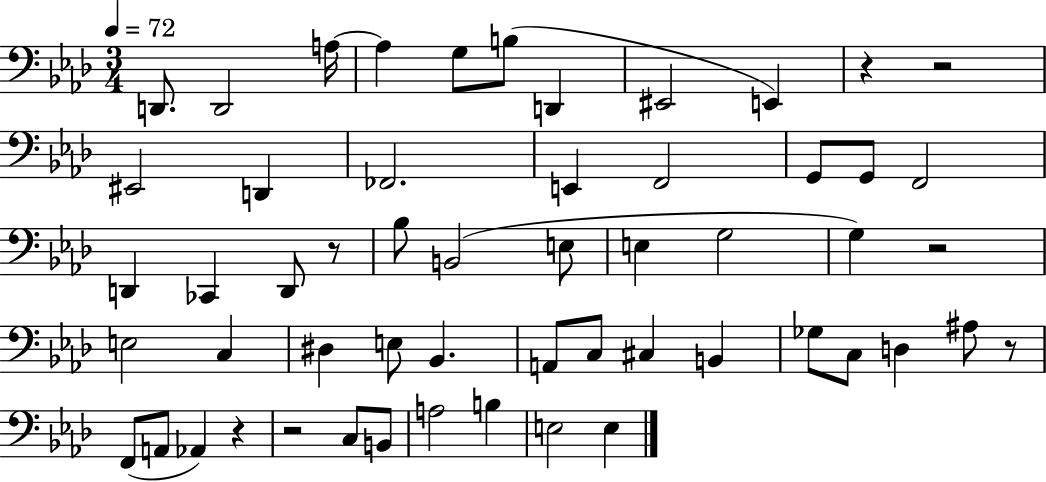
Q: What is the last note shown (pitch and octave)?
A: E3